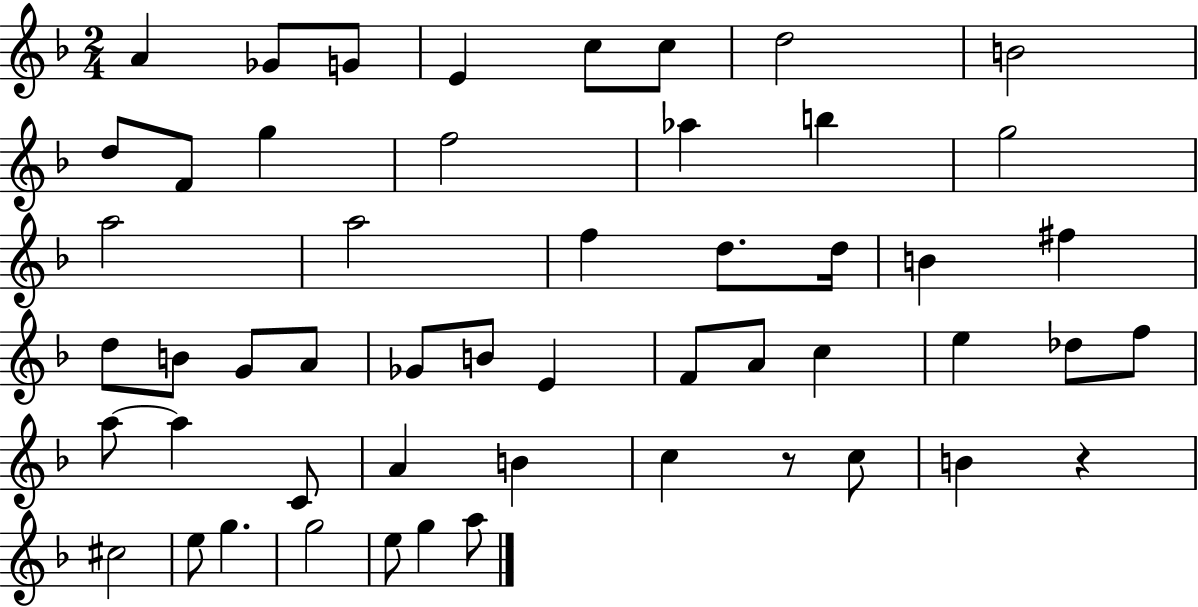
A4/q Gb4/e G4/e E4/q C5/e C5/e D5/h B4/h D5/e F4/e G5/q F5/h Ab5/q B5/q G5/h A5/h A5/h F5/q D5/e. D5/s B4/q F#5/q D5/e B4/e G4/e A4/e Gb4/e B4/e E4/q F4/e A4/e C5/q E5/q Db5/e F5/e A5/e A5/q C4/e A4/q B4/q C5/q R/e C5/e B4/q R/q C#5/h E5/e G5/q. G5/h E5/e G5/q A5/e